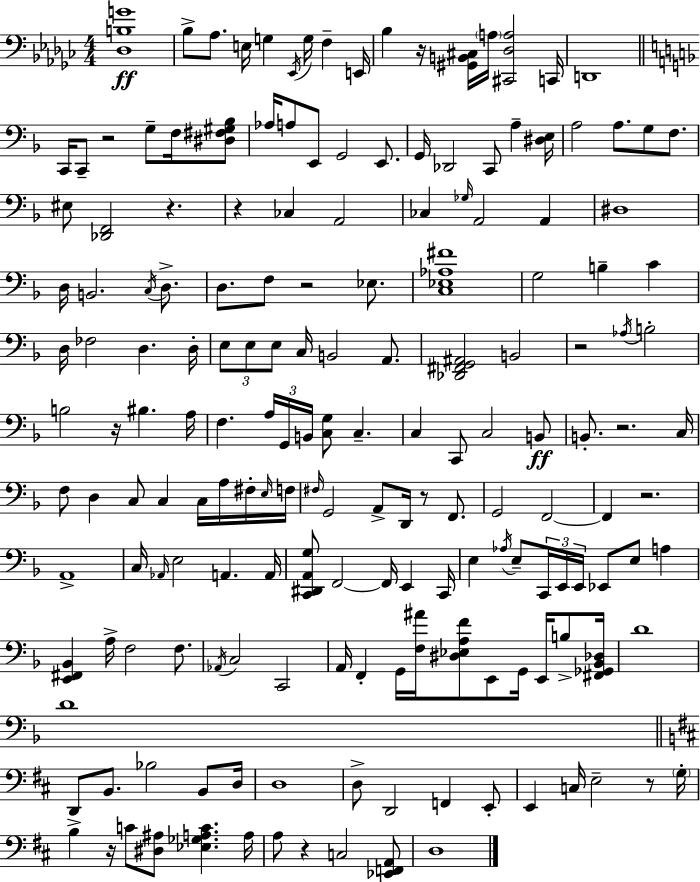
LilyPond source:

{
  \clef bass
  \numericTimeSignature
  \time 4/4
  \key ees \minor
  <des b g'>1\ff | bes8-> aes8. e16 g4 \acciaccatura { ees,16 } g16 f4-- e,16 | bes4 r16 <gis, b, cis>16 \parenthesize a16 <cis, des a>2 c,16 | d,1 | \break \bar "||" \break \key f \major c,16 c,8-- r2 g8-- f16 <dis fis gis bes>8 | aes16 a8 e,8 g,2 e,8. | g,16 des,2 c,8 a4-- <dis e>16 | a2 a8. g8 f8. | \break eis8 <des, f,>2 r4. | r4 ces4 a,2 | ces4 \grace { ges16 } a,2 a,4 | dis1 | \break d16 b,2. \acciaccatura { c16 } d8.-> | d8. f8 r2 ees8. | <c ees aes fis'>1 | g2 b4-- c'4 | \break d16 fes2 d4. d16-. | \tuplet 3/2 { e8 e8 e8 } c16 b,2 a,8. | <des, fis, g, ais,>2 b,2 | r2 \acciaccatura { aes16 } b2-. | \break b2 r16 bis4. a16 | f4. \tuplet 3/2 { a16 g,16 b,16 } <c g>8 c4.-- | c4 c,8 c2 b,8\ff | b,8.-. r2. c16 | \break f8 d4 c8 c4 c16 a16 fis16-. \grace { e16 } f16 | \grace { fis16 } g,2 a,8-> d,16 r8 f,8. | g,2 f,2~ | f,4 r2. | \break a,1-> | c16 \grace { aes,16 } e2 a,4. a,16 | <c, dis, a, g>8 f,2~ f,16 e,4 c,16 | e4 \acciaccatura { aes16 } e8-- \tuplet 3/2 { c,16 e,16 e,16 } ees,8 e8 a4 | \break <e, fis, bes,>4 a16-> f2 f8. | \acciaccatura { aes,16 } c2 c,2 | a,16 f,4-. g,16 <f ais'>16 <dis ees a f'>8 e,8 g,16 e,16 b8-> <fis, ges, bes, des>16 | d'1 | \break d'1 | \bar "||" \break \key d \major d,8 b,8. bes2 b,8 d16 | d1 | d8-> d,2 f,4 e,8-. | e,4 c16 e2-- r8 \parenthesize g16-. | \break b4-> r16 c'8 <dis ais>8 <ees ges a c'>4. a16 | a8 r4 c2 <ees, f, a,>8 | d1 | \bar "|."
}